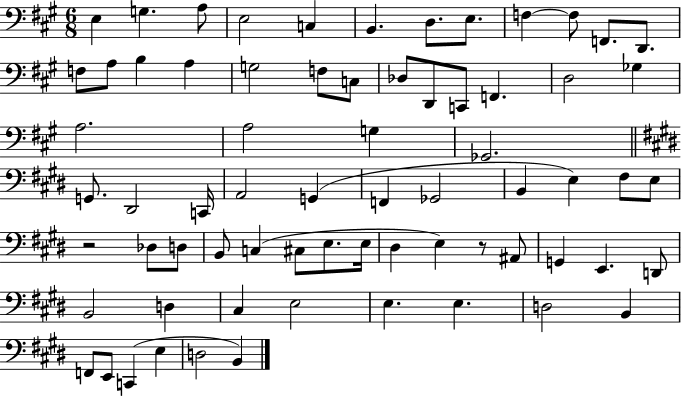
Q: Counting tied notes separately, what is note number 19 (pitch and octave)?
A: C3